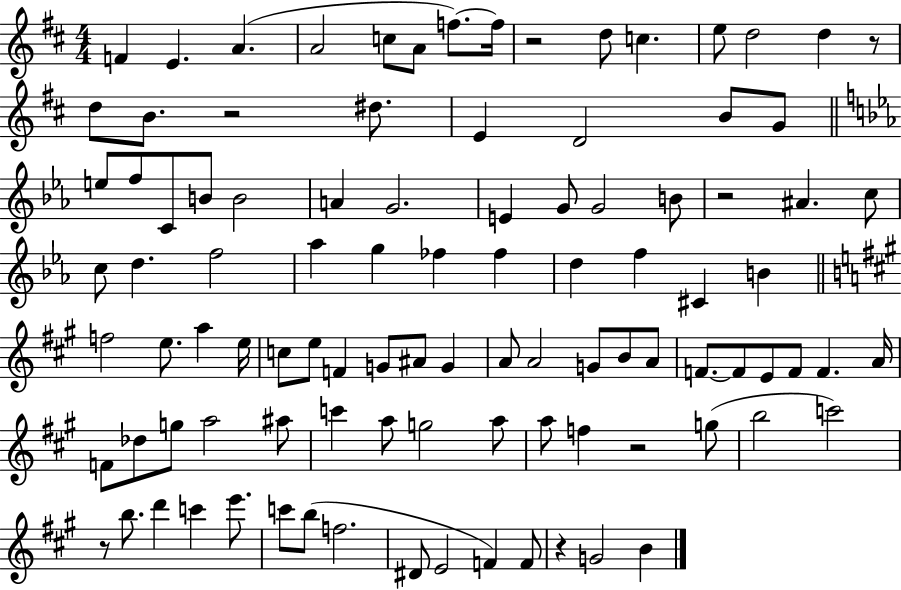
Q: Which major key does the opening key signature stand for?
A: D major